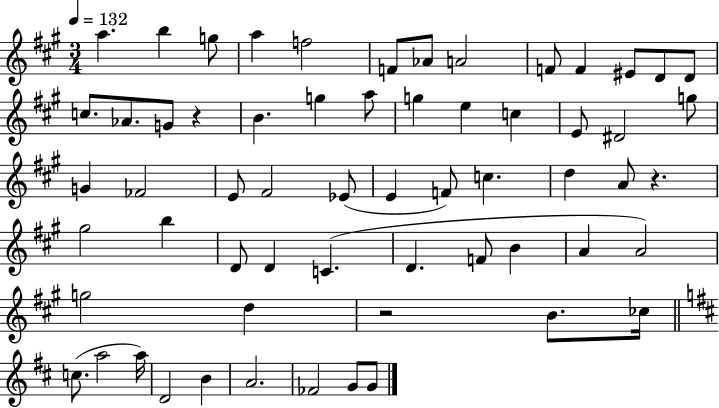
{
  \clef treble
  \numericTimeSignature
  \time 3/4
  \key a \major
  \tempo 4 = 132
  a''4. b''4 g''8 | a''4 f''2 | f'8 aes'8 a'2 | f'8 f'4 eis'8 d'8 d'8 | \break c''8. aes'8. g'8 r4 | b'4. g''4 a''8 | g''4 e''4 c''4 | e'8 dis'2 g''8 | \break g'4 fes'2 | e'8 fis'2 ees'8( | e'4 f'8) c''4. | d''4 a'8 r4. | \break gis''2 b''4 | d'8 d'4 c'4.( | d'4. f'8 b'4 | a'4 a'2) | \break g''2 d''4 | r2 b'8. ces''16 | \bar "||" \break \key d \major c''8.( a''2 a''16) | d'2 b'4 | a'2. | fes'2 g'8 g'8 | \break \bar "|."
}